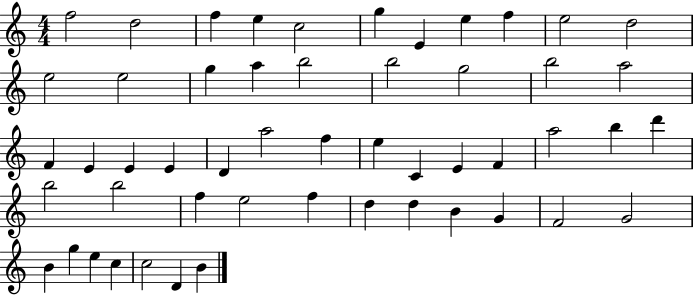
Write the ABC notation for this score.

X:1
T:
M:4/4
L:1/8
K:C
f4 d4 | f2 e2 c4 | g2 E2 e2 f2 | e4 d4 |
e4 e4 | g2 a2 b4 | b4 g4 | b4 a4 |
F2 E2 E2 E2 | D2 a4 f2 | e2 C2 E2 F2 | a4 b2 d'2 |
b4 b4 | f2 e4 f2 | d2 d2 B2 G2 | F4 G4 |
B2 g2 e2 c2 | c4 D2 B2 |]